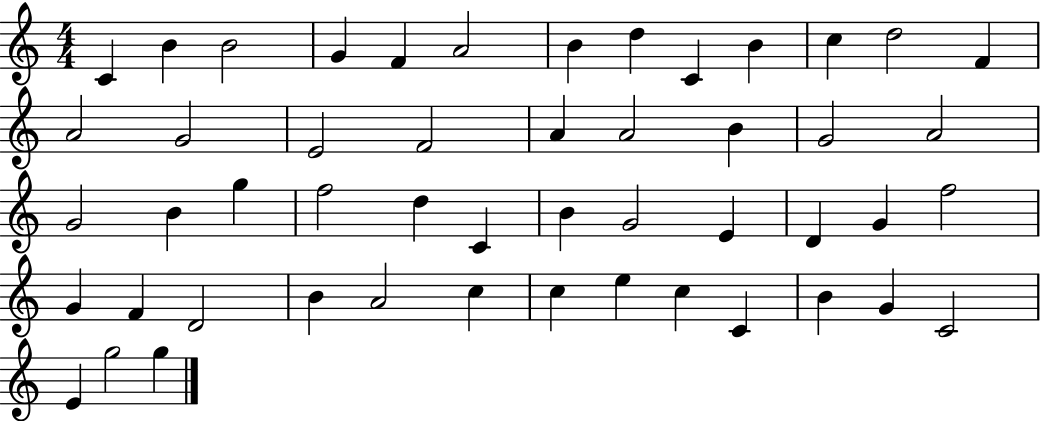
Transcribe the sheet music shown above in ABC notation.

X:1
T:
M:4/4
L:1/8
K:C
C2 B2 B4 | G2 F2 A4 | B2 d2 C2 B2 | c2 d4 F2 |
A4 G4 | E4 F4 | A2 A4 B2 | G4 A4 |
G4 B2 g2 | f4 d2 C2 | B2 G4 E2 | D2 G2 f4 |
G2 F2 D4 | B2 A4 c2 | c2 e2 c2 C2 | B2 G2 C4 |
E2 g4 g2 |]